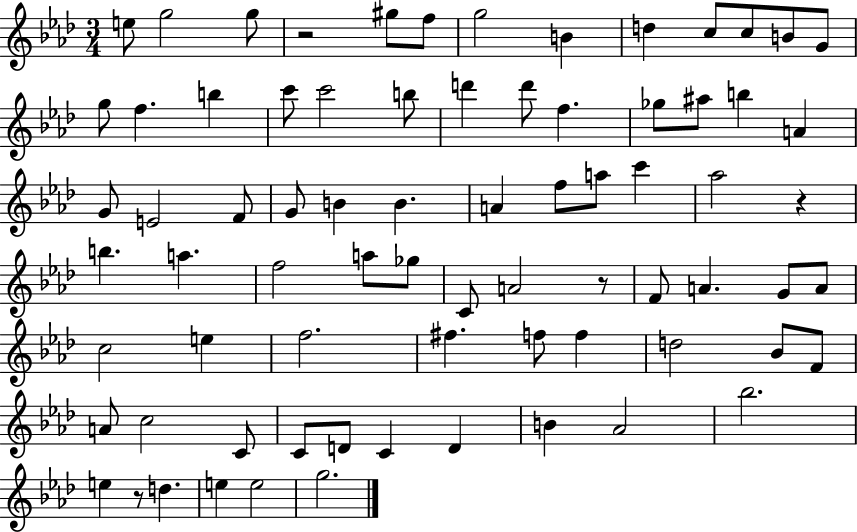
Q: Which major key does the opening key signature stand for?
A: Ab major